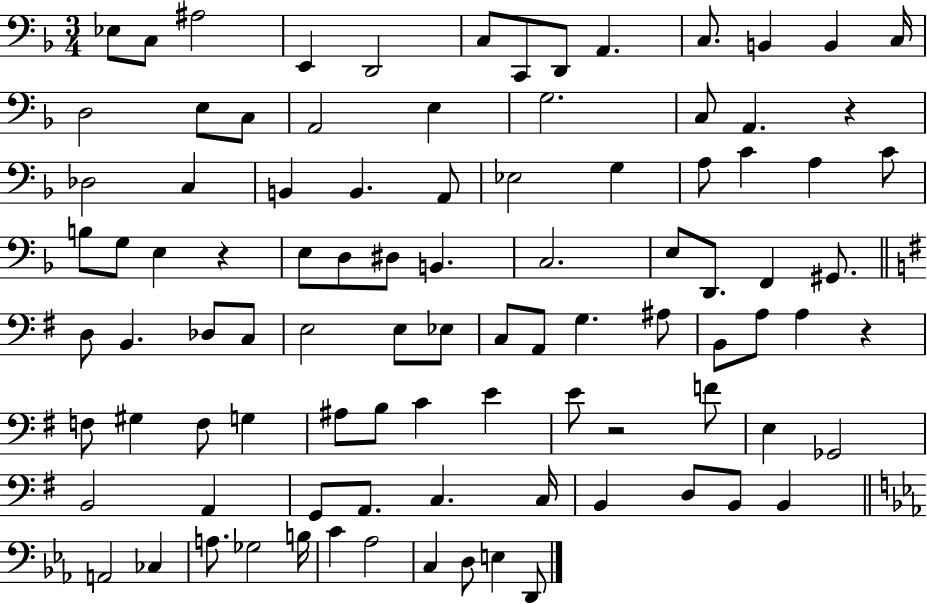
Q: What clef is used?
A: bass